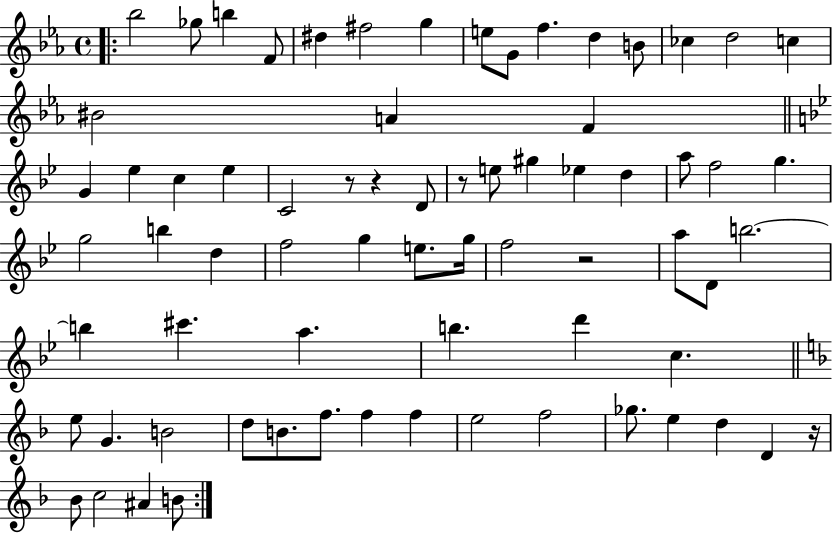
X:1
T:
M:C
L:1/8
K:Eb
|: b4 _g =b2 F | ^d2 ^f4 g2 | =e G f3 d2 =B | _c2 d4 =c2 |
^B4 =A2 F2 ||
K:Gm
G2 e2 c2 e2 | C4 z z2 D | z =e ^g2 _e2 d2 | a f4 g3 |
g4 =b2 d2 | f4 g2 =e3/2 g/2 | f4 z4 | a D =b6- |
=b2 ^c'3 a3 | =b3 d'2 c3 ||
K:F
e G3 =B4 | d =B3/2 f3/2 f2 f2 | e4 f4 | _g3/2 e2 d2 D2 z/2 |
B c4 ^A2 =B :|